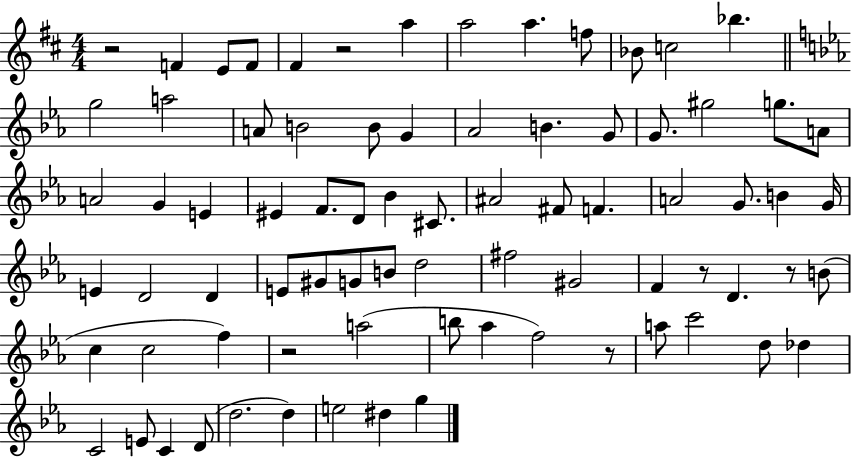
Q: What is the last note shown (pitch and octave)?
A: G5